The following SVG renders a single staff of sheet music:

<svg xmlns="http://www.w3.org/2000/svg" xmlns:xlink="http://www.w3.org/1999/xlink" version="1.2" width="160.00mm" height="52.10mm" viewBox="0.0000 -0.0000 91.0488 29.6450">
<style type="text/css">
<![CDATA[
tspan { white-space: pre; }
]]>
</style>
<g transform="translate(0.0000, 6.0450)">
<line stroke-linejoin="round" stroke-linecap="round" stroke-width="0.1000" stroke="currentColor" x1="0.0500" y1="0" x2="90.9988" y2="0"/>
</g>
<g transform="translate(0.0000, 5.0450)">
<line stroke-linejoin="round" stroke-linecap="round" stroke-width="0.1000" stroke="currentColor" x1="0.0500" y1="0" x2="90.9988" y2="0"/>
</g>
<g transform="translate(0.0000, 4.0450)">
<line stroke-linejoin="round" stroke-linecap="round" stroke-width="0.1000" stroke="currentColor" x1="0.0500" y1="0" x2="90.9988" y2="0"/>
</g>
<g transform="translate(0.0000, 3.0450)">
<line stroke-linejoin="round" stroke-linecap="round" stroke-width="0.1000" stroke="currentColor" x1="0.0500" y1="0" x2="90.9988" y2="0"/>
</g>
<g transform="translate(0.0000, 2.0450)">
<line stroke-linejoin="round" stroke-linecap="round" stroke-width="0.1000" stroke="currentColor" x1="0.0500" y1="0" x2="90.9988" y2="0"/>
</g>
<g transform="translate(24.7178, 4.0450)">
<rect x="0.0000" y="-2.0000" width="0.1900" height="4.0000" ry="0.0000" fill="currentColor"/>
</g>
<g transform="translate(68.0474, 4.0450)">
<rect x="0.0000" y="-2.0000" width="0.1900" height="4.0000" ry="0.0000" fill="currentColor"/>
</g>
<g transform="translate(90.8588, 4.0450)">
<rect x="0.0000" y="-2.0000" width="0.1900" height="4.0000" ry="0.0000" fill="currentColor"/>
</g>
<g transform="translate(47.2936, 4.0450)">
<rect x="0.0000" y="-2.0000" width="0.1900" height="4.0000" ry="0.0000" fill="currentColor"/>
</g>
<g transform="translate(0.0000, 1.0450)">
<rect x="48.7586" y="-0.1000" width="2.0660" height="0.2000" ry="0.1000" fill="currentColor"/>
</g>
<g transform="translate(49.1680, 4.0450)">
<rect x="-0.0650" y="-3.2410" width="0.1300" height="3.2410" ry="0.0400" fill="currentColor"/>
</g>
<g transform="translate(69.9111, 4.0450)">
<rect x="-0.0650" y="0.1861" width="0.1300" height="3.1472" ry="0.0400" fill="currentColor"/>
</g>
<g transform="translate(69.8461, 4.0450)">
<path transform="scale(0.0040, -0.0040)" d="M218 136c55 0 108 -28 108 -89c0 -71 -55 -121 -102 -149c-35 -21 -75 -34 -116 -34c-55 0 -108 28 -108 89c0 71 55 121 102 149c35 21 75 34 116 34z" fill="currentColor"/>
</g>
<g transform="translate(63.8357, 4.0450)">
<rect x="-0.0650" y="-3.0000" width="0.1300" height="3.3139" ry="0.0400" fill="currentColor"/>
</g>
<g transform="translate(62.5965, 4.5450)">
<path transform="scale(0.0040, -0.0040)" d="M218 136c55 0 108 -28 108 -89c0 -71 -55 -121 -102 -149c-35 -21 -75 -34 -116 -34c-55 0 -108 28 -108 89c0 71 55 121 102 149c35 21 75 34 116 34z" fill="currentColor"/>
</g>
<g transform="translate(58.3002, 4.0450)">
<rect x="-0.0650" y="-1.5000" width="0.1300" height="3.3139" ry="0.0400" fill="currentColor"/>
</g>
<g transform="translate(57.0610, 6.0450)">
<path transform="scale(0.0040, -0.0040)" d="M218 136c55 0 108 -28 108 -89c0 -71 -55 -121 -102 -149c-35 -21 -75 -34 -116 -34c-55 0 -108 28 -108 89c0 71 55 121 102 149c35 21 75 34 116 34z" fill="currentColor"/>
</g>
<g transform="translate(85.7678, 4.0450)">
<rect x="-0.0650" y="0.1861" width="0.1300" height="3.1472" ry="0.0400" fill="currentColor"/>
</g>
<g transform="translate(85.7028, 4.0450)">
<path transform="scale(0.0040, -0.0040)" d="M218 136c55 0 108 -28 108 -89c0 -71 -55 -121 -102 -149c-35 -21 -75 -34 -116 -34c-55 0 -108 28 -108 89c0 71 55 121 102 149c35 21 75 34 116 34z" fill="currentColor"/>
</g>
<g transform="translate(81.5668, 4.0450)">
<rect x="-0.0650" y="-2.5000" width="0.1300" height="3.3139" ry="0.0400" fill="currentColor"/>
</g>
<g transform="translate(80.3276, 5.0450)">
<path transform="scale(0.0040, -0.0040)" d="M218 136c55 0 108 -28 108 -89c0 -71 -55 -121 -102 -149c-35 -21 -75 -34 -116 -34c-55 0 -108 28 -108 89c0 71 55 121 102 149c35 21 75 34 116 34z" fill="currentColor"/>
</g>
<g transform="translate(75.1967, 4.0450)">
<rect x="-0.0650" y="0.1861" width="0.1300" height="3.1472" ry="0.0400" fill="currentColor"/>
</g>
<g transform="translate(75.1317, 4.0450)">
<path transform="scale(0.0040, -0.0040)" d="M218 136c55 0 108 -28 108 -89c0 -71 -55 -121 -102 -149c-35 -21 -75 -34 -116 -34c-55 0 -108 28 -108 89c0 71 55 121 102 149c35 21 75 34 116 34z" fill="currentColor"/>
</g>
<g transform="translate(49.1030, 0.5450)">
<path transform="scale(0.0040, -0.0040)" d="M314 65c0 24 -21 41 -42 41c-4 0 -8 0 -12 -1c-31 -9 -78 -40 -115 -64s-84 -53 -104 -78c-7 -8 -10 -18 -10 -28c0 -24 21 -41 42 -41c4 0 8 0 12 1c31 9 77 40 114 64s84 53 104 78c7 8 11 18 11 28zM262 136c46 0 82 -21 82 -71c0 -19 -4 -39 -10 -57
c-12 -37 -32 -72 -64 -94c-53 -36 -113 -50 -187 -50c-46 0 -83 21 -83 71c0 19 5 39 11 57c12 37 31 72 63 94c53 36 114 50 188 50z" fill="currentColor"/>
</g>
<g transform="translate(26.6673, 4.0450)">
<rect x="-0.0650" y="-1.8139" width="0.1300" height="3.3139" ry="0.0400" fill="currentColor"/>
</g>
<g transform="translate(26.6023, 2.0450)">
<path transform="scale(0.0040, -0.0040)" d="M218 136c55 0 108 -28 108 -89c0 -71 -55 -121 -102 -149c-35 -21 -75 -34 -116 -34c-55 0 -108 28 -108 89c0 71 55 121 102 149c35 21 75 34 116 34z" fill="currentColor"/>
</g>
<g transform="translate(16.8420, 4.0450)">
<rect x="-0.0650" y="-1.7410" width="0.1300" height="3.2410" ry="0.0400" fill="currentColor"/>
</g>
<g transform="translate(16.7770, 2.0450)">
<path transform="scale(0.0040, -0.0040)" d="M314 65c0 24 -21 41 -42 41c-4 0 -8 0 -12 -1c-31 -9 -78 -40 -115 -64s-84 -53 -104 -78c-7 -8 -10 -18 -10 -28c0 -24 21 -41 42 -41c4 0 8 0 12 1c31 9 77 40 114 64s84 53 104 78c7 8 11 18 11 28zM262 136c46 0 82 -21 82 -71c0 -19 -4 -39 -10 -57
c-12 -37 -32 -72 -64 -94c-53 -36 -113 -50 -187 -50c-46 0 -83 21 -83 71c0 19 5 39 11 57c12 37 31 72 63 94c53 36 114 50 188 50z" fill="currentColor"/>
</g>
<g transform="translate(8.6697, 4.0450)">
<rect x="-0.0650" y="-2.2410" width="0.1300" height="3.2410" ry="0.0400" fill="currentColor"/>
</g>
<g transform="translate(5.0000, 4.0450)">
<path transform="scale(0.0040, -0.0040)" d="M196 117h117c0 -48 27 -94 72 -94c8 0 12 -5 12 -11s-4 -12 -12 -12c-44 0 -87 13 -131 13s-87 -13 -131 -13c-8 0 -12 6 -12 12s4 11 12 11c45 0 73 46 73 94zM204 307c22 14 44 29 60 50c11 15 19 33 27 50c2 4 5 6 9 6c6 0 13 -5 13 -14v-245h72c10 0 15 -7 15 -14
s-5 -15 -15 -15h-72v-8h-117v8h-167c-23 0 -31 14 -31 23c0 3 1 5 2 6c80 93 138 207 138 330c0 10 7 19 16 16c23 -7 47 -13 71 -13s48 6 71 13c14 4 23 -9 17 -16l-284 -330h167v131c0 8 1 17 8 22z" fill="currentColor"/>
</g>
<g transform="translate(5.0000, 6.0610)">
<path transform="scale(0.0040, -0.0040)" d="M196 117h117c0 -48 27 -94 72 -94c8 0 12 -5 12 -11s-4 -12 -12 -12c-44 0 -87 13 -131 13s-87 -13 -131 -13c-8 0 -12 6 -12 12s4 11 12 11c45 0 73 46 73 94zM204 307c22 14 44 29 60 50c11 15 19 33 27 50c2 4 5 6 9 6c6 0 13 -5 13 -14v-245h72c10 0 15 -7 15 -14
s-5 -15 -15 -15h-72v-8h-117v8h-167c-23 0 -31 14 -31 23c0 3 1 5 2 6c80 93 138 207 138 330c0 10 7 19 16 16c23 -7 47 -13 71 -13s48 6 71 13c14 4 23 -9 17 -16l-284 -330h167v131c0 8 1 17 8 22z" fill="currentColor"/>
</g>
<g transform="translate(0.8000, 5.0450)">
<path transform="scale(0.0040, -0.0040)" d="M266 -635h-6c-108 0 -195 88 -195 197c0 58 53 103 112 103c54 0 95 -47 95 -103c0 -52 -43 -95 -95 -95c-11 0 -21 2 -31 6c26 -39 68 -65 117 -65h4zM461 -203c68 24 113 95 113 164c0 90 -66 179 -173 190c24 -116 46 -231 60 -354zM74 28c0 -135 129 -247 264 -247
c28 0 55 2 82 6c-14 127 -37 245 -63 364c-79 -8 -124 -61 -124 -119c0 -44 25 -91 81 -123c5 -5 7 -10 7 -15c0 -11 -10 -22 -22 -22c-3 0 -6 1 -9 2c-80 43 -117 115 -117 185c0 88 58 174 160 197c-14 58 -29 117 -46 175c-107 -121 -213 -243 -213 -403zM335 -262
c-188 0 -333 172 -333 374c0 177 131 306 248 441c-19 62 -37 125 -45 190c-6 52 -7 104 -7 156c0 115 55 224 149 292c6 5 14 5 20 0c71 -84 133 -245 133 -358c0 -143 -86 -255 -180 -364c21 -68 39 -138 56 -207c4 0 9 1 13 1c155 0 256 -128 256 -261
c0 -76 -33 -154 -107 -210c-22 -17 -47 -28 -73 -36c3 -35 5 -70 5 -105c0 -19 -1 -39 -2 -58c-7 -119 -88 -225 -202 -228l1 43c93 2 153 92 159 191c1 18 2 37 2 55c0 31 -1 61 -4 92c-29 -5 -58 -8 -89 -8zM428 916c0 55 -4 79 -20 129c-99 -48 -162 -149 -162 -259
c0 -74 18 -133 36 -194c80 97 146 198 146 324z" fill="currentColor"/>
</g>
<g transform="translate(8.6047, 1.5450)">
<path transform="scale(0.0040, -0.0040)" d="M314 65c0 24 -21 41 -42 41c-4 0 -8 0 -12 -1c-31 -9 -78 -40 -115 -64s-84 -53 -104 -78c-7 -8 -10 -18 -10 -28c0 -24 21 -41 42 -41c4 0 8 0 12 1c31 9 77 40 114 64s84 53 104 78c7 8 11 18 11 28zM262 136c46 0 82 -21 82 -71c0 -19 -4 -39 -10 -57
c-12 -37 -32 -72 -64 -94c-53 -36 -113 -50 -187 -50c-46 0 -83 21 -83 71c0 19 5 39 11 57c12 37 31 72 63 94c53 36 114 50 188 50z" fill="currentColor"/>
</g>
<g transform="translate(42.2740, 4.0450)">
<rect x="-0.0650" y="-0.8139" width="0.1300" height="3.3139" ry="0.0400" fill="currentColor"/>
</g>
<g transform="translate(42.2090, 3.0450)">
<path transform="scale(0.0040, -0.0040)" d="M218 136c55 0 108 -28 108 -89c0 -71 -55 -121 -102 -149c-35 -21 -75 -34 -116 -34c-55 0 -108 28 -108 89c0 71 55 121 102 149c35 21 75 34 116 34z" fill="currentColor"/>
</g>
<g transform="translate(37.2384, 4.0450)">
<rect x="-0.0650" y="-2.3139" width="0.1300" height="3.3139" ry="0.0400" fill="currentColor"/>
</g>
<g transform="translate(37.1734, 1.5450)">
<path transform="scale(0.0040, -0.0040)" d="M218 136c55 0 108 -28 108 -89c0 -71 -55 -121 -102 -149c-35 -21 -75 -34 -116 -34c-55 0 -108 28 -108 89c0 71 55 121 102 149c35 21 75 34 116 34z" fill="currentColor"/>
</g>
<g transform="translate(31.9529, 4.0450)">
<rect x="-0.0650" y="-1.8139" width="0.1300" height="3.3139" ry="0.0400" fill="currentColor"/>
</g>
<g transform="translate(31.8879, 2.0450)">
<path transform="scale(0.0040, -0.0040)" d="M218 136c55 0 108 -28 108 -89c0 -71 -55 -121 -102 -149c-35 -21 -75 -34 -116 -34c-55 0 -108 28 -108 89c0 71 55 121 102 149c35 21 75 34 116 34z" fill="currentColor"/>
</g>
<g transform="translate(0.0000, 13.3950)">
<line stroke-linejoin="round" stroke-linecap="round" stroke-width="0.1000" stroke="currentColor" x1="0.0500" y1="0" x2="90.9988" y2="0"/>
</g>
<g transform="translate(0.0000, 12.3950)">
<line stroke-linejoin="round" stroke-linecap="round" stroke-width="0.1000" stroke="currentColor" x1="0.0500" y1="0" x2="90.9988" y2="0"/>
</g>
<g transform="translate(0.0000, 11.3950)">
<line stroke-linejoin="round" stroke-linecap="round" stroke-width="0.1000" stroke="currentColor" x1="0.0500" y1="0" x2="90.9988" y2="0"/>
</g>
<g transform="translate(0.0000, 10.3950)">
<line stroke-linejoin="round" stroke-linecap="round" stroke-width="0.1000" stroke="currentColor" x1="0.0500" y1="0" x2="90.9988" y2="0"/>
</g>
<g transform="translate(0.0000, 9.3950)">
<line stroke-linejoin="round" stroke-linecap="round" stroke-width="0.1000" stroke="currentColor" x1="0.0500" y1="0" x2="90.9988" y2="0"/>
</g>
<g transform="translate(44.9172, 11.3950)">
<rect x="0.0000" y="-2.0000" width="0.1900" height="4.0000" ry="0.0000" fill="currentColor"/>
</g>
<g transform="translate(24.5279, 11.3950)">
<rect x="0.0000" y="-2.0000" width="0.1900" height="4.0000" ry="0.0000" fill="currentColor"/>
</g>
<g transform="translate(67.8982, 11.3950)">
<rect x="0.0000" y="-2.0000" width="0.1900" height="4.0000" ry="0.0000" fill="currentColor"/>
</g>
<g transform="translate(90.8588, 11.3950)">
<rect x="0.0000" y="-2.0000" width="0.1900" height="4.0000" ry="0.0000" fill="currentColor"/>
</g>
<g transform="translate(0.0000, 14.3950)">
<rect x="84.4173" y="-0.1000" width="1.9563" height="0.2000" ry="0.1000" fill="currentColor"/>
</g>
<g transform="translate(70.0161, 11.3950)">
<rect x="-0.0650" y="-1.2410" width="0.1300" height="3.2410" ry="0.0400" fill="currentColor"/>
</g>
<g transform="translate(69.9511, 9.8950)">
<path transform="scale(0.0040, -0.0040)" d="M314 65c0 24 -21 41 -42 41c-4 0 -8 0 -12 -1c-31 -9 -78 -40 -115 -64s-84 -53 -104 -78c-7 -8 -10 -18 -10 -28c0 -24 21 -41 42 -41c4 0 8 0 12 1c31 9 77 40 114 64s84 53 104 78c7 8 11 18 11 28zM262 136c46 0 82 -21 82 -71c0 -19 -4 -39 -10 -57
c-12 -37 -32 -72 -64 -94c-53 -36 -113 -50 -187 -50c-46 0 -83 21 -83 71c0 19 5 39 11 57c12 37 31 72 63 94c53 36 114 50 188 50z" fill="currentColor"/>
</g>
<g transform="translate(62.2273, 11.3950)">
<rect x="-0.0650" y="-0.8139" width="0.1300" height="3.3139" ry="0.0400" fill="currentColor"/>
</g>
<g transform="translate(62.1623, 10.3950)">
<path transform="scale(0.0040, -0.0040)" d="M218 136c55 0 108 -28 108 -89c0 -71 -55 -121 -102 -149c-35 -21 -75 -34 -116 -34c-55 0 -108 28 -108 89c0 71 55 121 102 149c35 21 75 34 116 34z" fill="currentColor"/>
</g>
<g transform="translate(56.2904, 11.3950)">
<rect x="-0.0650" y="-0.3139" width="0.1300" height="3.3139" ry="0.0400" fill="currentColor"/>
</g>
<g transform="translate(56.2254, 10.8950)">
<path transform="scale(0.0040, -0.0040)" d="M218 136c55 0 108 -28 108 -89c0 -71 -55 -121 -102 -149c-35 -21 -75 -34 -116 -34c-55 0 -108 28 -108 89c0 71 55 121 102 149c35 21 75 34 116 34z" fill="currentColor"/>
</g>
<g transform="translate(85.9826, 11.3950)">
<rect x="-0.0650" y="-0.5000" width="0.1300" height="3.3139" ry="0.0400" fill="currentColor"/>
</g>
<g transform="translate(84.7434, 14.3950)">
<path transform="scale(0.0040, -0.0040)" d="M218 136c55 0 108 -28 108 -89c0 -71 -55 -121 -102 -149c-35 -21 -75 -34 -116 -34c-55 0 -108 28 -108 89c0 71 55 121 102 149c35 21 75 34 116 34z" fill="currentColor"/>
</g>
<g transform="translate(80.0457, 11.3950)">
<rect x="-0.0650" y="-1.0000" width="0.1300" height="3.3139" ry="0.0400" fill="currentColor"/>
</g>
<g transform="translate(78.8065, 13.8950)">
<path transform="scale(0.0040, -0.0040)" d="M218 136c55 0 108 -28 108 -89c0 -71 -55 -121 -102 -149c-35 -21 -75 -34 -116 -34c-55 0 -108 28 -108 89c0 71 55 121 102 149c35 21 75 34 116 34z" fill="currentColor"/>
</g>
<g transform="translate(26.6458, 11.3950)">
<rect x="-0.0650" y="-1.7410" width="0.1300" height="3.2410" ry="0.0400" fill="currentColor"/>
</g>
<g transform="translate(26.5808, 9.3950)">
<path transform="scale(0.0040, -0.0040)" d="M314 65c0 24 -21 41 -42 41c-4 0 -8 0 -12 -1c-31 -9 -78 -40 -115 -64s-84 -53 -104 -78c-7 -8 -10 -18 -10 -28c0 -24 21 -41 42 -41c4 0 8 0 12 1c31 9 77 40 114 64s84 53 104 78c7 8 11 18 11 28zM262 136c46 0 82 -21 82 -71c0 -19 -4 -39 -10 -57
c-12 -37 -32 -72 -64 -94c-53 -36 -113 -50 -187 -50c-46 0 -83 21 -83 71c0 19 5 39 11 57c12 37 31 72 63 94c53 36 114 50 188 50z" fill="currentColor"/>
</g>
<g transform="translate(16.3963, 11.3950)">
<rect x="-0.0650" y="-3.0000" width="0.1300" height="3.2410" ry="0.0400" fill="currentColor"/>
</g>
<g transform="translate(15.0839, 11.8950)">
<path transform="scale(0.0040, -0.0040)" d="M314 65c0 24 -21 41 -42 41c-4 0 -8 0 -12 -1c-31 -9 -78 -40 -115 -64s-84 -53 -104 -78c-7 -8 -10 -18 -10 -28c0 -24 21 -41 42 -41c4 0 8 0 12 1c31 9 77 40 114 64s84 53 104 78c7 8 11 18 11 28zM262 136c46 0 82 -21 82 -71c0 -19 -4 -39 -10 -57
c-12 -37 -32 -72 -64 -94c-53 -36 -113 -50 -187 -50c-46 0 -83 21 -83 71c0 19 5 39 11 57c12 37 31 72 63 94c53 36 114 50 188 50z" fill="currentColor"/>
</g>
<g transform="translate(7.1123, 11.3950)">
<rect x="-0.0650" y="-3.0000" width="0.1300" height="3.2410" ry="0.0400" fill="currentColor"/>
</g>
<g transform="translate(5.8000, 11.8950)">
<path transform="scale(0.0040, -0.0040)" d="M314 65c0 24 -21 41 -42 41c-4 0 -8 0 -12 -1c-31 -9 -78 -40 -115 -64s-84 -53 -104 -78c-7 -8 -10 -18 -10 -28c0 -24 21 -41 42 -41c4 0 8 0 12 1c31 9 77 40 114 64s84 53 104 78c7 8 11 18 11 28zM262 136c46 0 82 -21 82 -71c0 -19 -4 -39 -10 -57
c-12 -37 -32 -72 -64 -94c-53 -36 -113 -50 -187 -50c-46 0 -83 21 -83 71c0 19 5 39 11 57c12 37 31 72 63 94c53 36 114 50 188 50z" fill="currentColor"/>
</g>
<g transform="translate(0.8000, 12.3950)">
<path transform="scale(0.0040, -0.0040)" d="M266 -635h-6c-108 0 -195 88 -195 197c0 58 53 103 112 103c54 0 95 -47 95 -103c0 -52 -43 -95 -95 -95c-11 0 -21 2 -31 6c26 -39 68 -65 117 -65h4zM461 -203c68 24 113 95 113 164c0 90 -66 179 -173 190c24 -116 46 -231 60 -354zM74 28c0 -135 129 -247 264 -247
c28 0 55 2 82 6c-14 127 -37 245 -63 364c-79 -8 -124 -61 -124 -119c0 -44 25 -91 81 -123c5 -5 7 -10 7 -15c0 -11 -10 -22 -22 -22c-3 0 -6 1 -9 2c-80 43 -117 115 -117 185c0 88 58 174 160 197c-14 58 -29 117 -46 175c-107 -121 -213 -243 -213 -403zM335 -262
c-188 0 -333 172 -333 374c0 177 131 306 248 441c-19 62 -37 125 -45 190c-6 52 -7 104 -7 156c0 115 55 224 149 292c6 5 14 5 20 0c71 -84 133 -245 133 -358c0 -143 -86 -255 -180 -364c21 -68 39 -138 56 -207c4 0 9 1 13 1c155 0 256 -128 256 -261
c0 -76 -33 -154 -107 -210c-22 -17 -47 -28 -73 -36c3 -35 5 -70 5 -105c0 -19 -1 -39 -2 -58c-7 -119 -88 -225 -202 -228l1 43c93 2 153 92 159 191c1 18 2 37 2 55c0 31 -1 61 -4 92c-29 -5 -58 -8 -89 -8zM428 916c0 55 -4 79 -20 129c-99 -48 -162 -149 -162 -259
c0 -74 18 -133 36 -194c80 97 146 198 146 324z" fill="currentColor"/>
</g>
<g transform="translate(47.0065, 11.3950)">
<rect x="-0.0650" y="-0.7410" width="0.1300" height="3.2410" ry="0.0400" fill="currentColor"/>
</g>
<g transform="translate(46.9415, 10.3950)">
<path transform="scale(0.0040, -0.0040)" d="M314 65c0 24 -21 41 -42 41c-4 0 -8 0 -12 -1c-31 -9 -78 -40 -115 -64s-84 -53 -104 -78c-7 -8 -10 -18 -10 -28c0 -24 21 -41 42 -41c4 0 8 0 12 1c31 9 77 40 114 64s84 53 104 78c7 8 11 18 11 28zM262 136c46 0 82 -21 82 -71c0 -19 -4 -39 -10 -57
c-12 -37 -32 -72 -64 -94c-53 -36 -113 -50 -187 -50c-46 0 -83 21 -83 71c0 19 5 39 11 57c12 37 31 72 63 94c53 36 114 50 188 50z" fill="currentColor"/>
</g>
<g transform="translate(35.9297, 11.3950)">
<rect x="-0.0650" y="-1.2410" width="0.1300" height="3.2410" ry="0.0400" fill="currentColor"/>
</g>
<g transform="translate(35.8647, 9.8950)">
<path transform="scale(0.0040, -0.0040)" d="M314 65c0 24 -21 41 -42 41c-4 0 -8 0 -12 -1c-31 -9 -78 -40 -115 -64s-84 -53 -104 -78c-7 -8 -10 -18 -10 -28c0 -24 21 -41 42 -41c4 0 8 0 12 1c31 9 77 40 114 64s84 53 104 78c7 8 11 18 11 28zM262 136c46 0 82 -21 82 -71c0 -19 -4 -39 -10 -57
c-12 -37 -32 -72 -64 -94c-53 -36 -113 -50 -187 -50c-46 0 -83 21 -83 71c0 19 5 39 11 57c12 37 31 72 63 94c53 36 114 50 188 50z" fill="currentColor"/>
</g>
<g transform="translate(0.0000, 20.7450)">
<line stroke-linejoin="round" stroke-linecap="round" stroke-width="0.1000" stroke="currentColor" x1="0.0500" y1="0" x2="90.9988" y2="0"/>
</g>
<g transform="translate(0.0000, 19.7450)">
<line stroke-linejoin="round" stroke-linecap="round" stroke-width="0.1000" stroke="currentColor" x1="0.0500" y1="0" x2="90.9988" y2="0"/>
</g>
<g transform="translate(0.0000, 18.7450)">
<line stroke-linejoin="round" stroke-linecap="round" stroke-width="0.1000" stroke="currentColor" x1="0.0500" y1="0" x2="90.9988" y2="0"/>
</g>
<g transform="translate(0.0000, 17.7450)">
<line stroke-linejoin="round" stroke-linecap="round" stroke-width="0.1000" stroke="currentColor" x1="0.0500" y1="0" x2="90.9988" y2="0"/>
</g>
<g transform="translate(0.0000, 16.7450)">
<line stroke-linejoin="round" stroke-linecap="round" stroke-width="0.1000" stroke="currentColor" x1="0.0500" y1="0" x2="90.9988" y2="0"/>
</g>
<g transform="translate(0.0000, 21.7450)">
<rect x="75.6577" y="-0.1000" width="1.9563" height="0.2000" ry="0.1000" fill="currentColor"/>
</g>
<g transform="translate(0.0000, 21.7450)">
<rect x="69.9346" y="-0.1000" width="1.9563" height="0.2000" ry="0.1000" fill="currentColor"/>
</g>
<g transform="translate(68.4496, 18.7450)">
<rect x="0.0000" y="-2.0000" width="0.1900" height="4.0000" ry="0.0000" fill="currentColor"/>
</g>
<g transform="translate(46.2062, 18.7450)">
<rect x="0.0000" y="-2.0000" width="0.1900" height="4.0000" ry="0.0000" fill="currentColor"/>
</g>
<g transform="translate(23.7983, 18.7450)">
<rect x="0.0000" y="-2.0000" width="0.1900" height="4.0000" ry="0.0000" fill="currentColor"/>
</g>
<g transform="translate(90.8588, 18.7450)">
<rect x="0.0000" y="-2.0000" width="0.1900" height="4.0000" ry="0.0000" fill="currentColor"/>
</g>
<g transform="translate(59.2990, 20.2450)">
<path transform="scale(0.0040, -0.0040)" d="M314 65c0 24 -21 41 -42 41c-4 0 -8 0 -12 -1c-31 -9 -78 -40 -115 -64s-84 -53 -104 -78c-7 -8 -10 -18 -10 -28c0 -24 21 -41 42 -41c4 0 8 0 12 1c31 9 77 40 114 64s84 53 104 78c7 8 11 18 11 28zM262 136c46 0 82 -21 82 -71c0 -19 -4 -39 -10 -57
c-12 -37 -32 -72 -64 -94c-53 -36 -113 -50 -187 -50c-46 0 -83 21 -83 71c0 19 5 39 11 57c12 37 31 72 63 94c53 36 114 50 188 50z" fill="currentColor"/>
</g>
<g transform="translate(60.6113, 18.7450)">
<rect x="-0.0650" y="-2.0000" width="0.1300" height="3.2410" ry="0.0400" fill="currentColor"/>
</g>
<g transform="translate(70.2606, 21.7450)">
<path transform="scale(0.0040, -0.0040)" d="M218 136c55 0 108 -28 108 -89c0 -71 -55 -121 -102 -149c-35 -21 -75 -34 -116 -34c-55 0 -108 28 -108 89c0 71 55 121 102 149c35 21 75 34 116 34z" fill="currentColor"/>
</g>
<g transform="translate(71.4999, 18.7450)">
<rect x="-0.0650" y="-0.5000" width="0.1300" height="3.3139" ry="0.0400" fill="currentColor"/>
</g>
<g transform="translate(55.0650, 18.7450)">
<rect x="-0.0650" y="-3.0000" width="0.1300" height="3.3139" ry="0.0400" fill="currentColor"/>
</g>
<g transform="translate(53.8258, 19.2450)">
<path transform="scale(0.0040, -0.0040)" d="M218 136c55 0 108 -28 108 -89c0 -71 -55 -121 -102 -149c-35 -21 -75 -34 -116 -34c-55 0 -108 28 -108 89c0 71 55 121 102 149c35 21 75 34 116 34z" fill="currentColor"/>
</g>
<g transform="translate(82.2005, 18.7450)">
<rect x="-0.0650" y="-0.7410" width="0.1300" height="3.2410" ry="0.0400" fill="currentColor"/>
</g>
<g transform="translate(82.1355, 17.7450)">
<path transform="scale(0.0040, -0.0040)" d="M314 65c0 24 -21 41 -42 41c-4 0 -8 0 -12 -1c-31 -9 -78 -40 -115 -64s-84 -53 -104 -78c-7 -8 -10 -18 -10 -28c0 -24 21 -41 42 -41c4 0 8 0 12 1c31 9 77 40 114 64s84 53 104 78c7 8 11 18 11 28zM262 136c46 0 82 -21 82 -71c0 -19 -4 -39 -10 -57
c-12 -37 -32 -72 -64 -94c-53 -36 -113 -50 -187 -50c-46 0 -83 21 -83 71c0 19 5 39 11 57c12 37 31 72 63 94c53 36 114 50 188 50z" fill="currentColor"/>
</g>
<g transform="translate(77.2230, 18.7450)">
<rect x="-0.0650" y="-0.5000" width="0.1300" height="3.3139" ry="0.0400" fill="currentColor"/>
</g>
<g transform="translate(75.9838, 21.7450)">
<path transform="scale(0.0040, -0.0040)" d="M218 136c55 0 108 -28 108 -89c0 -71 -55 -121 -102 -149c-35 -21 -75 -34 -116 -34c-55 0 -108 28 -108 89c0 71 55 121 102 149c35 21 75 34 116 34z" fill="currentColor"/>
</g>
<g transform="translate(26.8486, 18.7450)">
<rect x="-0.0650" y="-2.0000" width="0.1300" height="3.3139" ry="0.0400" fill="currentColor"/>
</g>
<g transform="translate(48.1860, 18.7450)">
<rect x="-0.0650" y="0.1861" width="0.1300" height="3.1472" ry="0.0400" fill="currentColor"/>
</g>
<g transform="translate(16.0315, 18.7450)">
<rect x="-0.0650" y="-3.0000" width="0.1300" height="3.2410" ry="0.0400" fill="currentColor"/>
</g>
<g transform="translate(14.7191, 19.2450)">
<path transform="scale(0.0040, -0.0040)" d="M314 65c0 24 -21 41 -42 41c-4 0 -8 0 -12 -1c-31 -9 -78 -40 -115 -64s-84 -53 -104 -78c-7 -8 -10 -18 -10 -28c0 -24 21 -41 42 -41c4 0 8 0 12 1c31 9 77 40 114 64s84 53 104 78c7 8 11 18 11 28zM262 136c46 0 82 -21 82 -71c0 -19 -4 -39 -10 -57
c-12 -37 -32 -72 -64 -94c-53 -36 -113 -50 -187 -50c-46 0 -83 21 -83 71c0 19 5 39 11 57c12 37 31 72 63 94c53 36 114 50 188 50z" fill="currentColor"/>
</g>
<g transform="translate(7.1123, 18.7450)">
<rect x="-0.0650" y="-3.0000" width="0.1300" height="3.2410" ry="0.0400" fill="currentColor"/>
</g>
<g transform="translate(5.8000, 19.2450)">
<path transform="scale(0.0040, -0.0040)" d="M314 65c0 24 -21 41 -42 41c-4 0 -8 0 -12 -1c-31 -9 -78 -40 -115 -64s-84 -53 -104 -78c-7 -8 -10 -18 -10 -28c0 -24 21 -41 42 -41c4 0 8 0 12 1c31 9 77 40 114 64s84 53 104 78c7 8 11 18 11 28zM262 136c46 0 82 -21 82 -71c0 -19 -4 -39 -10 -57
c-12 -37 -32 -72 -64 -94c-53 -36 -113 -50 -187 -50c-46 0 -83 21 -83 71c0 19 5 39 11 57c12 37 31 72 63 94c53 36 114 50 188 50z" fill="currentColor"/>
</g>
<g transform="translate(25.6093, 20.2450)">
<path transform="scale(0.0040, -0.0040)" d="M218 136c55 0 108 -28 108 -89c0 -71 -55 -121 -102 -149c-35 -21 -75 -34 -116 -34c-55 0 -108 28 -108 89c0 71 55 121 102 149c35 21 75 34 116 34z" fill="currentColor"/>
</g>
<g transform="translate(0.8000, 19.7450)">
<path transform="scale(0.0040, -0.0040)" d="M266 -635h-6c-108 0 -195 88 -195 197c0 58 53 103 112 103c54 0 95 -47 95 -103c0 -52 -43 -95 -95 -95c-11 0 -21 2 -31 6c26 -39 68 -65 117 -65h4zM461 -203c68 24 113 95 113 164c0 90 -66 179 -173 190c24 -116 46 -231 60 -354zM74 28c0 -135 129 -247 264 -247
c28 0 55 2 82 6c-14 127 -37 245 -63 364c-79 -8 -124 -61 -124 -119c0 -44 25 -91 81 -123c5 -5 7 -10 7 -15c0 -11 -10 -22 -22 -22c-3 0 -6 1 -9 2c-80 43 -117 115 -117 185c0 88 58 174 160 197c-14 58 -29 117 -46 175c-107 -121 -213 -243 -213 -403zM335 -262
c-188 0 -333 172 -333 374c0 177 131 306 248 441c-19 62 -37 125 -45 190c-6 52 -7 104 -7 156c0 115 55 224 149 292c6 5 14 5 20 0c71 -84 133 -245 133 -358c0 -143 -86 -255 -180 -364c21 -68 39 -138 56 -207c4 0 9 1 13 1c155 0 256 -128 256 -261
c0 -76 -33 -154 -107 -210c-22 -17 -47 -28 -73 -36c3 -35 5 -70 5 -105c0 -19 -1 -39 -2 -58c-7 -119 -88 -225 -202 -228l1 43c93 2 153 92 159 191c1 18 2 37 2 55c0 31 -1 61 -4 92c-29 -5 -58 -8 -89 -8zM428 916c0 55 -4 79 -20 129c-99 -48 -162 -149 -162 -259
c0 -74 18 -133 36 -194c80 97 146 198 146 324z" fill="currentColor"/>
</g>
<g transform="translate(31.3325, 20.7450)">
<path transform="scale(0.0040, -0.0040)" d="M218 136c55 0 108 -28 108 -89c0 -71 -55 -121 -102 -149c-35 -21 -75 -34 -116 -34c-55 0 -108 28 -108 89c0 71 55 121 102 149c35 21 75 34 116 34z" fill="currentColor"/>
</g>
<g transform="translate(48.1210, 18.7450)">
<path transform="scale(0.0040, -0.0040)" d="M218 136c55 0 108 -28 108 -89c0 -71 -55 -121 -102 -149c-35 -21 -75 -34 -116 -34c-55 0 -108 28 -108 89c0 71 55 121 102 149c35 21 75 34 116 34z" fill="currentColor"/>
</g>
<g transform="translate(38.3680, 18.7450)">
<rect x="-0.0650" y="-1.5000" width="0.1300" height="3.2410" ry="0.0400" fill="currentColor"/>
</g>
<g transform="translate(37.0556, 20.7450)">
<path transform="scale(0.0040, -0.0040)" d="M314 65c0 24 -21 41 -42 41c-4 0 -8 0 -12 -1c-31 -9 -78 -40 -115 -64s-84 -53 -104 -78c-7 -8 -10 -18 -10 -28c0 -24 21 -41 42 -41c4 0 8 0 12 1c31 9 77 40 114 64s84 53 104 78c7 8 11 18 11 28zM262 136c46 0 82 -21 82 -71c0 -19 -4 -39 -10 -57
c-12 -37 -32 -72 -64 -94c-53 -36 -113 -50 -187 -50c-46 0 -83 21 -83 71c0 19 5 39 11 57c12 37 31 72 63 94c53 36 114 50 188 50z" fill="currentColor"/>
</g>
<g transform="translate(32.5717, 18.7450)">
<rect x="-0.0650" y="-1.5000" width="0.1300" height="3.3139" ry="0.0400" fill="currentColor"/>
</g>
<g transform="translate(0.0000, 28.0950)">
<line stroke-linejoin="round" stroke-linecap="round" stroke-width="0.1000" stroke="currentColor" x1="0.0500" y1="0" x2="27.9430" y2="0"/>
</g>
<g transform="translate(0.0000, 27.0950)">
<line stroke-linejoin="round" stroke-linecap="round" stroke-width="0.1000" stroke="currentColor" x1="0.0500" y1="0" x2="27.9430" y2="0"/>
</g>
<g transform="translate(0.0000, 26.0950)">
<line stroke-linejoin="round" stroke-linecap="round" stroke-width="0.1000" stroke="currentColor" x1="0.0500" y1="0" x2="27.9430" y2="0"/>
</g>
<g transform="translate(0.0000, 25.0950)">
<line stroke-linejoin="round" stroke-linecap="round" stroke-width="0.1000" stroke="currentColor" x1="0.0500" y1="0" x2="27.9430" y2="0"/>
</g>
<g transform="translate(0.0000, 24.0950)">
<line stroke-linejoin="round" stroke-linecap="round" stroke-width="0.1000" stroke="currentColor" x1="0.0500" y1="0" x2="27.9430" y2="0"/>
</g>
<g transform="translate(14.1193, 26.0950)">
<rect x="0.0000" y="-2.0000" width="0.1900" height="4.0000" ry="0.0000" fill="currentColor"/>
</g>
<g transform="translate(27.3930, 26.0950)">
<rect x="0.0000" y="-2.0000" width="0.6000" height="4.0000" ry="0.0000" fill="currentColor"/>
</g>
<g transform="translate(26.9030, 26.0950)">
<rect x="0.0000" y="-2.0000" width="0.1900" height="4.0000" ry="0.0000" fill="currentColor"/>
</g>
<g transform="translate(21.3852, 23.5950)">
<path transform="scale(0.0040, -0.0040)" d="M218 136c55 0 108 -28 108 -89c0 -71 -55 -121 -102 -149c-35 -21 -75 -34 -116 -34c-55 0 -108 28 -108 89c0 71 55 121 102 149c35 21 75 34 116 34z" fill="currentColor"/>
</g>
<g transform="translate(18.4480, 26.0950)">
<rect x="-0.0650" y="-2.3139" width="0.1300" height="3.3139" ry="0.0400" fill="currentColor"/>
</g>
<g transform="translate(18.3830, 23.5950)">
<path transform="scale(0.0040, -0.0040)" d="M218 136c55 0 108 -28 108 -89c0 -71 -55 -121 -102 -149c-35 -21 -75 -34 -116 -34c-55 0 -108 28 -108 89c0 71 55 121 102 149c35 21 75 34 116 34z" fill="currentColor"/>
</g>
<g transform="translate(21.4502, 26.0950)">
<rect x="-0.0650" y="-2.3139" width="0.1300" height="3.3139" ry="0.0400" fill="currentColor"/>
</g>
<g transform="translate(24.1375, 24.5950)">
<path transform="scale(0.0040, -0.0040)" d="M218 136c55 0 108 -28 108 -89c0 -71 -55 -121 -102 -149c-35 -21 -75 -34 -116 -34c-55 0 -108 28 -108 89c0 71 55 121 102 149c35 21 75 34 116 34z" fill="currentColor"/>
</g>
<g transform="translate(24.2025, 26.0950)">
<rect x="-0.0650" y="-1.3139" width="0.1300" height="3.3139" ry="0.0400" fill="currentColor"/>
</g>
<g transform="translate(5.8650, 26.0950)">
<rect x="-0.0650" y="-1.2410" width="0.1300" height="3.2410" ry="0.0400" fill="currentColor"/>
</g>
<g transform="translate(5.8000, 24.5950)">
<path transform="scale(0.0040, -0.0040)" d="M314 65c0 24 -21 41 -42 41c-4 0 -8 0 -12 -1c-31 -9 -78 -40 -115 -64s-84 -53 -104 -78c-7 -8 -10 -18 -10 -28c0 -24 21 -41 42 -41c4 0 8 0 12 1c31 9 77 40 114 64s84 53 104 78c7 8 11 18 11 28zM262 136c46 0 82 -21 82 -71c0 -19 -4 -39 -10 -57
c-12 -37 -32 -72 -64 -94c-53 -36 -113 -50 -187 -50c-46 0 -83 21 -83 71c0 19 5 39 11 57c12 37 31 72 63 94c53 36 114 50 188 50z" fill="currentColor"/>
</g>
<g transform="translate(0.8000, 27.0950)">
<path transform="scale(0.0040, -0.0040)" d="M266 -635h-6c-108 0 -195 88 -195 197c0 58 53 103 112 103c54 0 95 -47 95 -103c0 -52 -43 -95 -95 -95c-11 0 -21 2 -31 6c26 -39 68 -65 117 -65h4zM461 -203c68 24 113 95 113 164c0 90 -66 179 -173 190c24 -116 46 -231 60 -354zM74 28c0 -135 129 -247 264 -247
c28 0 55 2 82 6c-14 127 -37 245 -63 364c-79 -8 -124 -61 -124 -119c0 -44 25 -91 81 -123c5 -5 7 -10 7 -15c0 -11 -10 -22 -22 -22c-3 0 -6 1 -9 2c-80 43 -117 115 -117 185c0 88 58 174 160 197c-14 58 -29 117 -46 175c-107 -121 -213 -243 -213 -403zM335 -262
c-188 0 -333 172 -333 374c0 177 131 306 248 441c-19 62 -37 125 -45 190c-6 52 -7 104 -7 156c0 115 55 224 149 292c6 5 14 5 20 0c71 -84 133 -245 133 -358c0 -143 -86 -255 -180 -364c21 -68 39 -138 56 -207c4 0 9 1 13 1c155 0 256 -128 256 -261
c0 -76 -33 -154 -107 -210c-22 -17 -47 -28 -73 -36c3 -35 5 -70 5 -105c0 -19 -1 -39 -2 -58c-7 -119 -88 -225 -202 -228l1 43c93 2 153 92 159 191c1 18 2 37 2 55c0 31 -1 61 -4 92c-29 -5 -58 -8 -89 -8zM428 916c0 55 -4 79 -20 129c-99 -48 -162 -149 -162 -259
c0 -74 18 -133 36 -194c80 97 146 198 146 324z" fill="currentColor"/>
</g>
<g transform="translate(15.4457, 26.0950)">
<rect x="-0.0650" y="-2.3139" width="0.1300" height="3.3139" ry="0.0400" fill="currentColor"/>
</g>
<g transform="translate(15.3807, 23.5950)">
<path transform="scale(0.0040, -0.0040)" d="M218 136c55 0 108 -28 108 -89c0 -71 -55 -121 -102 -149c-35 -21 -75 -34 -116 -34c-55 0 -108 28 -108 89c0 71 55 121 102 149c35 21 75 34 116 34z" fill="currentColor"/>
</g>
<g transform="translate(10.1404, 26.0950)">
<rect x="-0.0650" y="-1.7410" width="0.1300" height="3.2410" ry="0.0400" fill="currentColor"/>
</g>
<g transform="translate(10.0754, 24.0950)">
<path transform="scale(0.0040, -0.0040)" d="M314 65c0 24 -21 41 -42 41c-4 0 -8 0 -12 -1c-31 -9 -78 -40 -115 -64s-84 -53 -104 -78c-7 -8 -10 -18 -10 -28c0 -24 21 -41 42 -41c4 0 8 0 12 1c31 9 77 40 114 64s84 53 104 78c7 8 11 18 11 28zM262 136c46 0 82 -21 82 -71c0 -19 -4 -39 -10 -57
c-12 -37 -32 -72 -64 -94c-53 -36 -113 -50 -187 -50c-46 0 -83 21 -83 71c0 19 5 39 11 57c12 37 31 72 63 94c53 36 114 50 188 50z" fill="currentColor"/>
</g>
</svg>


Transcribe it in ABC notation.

X:1
T:
M:4/4
L:1/8
K:C
g4 f4 | f2 f2 g2 d2 | b4 E2 A2 | B2 B2 G2 B2 |
A4 A4 | f4 e4 | d4 c2 d2 | e4 D2 C2 |
A4 A4 | F2 E2 E4 | B2 A2 F4 | C2 C2 d4 |
e4 f4 | g2 g2 g2 e2 |]